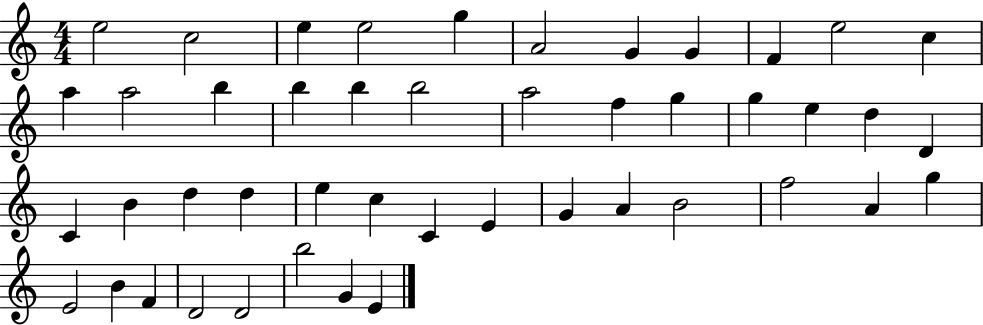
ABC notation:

X:1
T:
M:4/4
L:1/8
K:C
e4 c4 | e2 e4 g2 | A4 G2 G2 | F2 e4 c2 |
a2 a4 b2 | b2 b2 b4 | a4 f2 g2 | g2 e2 d2 D2 |
C2 B2 d2 d2 | e2 c2 C2 E2 | G2 A2 B4 | f4 A2 g2 |
E4 B2 F2 | D4 D4 | b4 G2 E2 |]